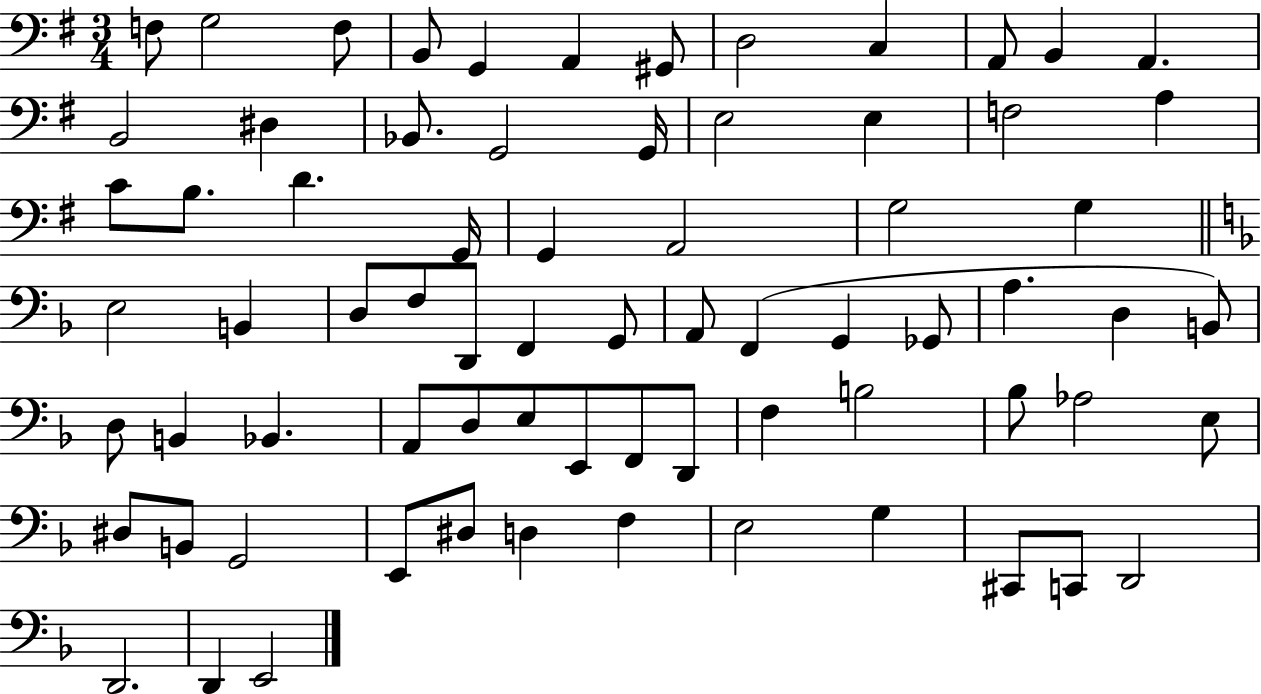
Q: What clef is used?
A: bass